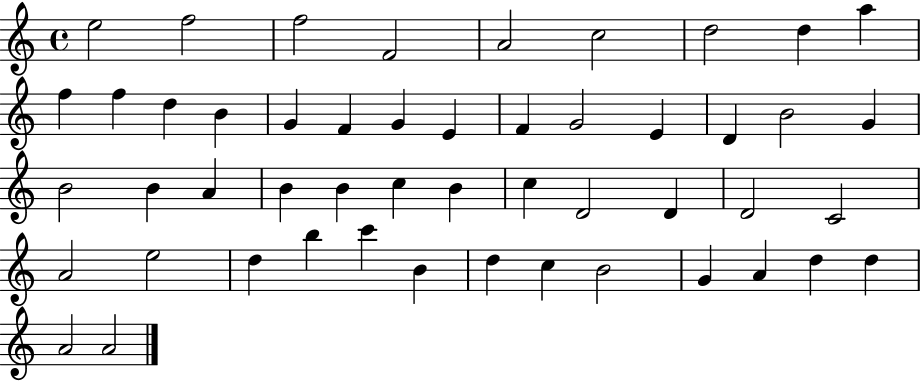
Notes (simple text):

E5/h F5/h F5/h F4/h A4/h C5/h D5/h D5/q A5/q F5/q F5/q D5/q B4/q G4/q F4/q G4/q E4/q F4/q G4/h E4/q D4/q B4/h G4/q B4/h B4/q A4/q B4/q B4/q C5/q B4/q C5/q D4/h D4/q D4/h C4/h A4/h E5/h D5/q B5/q C6/q B4/q D5/q C5/q B4/h G4/q A4/q D5/q D5/q A4/h A4/h